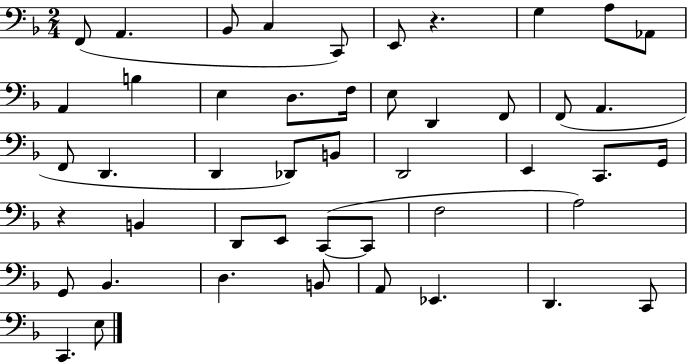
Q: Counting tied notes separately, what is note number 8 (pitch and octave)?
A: A3